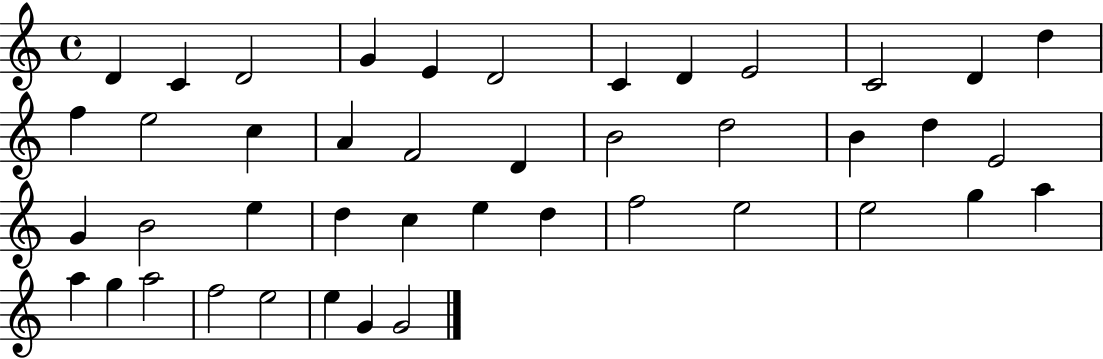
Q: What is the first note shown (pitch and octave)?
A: D4